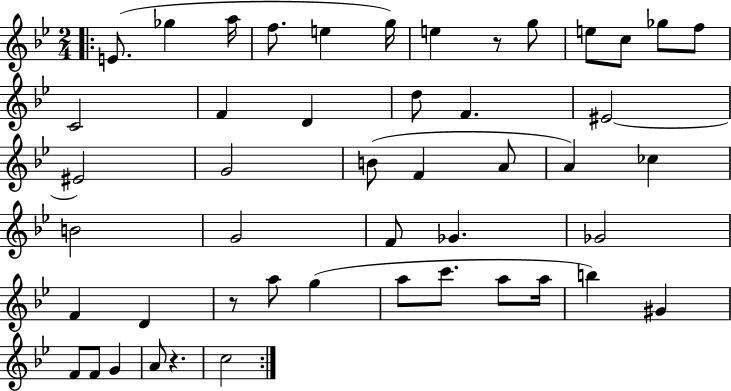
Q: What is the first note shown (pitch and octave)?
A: E4